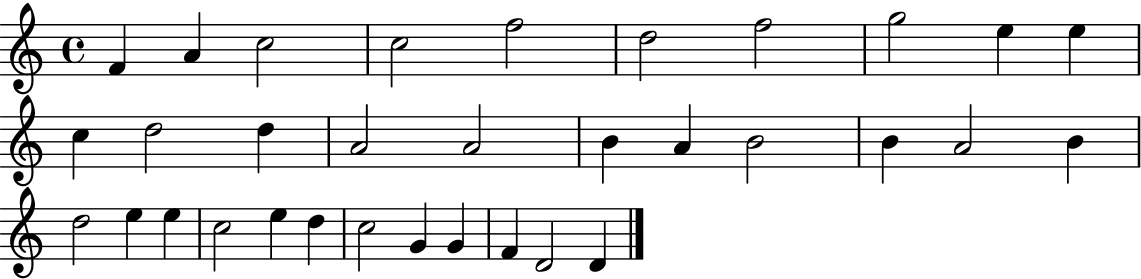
{
  \clef treble
  \time 4/4
  \defaultTimeSignature
  \key c \major
  f'4 a'4 c''2 | c''2 f''2 | d''2 f''2 | g''2 e''4 e''4 | \break c''4 d''2 d''4 | a'2 a'2 | b'4 a'4 b'2 | b'4 a'2 b'4 | \break d''2 e''4 e''4 | c''2 e''4 d''4 | c''2 g'4 g'4 | f'4 d'2 d'4 | \break \bar "|."
}